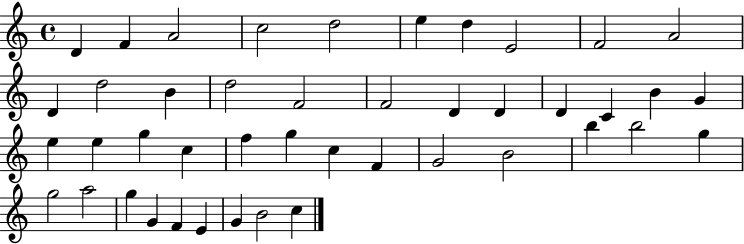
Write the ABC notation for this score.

X:1
T:
M:C
L:1/8
K:C
D2 F2 A4 | c4 d4 | e2 d2 E4 | F4 A4 |
D2 d4 B2 | d4 F4 | F4 D2 D2 | D2 C2 B2 G2 |
e2 e2 g2 c2 | f2 g2 c2 F2 | G4 B4 | b2 b4 g2 |
g4 a4 | g2 G2 F2 E2 | G2 B4 c2 |]